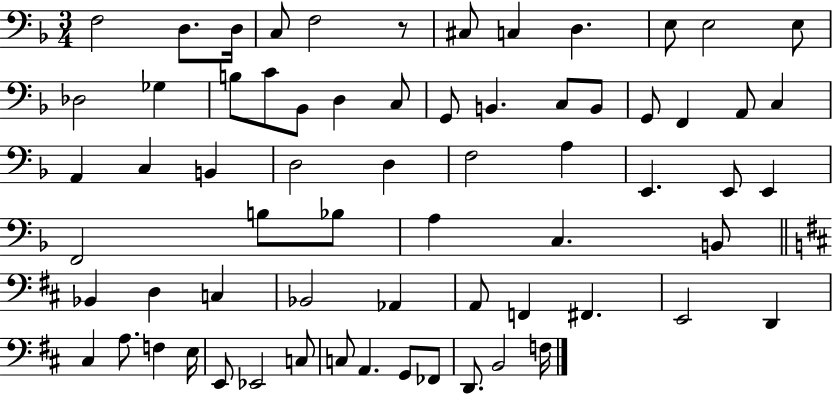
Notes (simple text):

F3/h D3/e. D3/s C3/e F3/h R/e C#3/e C3/q D3/q. E3/e E3/h E3/e Db3/h Gb3/q B3/e C4/e Bb2/e D3/q C3/e G2/e B2/q. C3/e B2/e G2/e F2/q A2/e C3/q A2/q C3/q B2/q D3/h D3/q F3/h A3/q E2/q. E2/e E2/q F2/h B3/e Bb3/e A3/q C3/q. B2/e Bb2/q D3/q C3/q Bb2/h Ab2/q A2/e F2/q F#2/q. E2/h D2/q C#3/q A3/e. F3/q E3/s E2/e Eb2/h C3/e C3/e A2/q. G2/e Fb2/e D2/e. B2/h F3/s